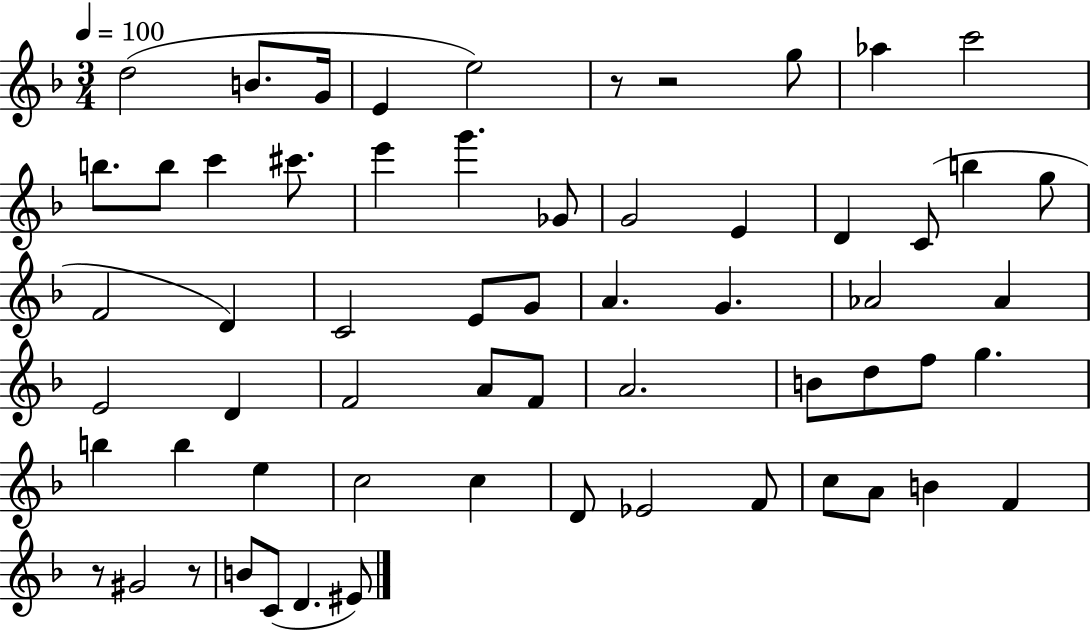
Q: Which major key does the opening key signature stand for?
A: F major